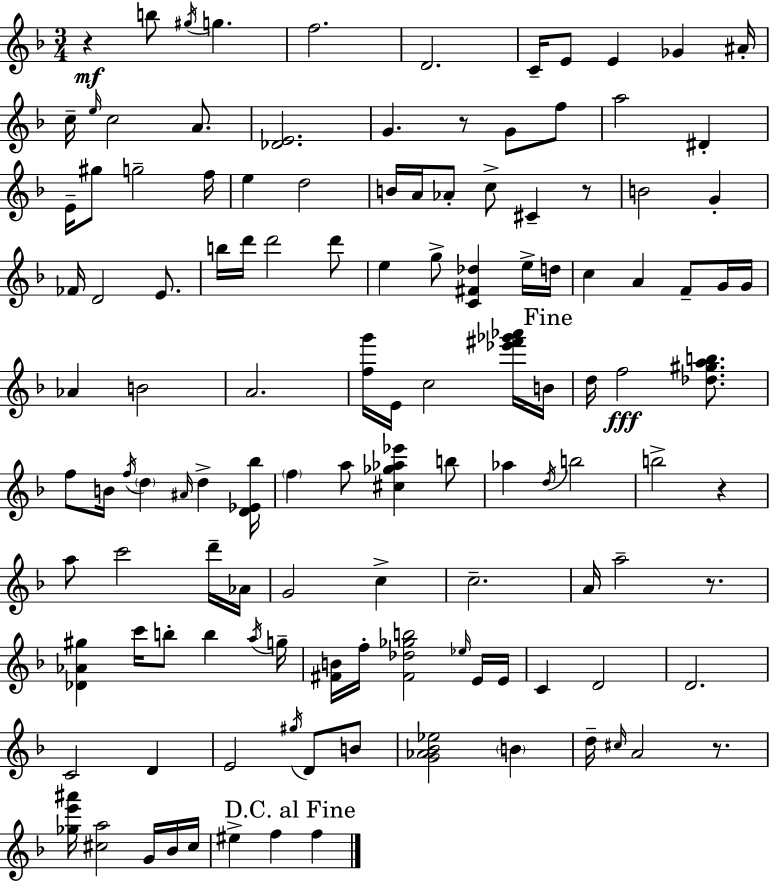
{
  \clef treble
  \numericTimeSignature
  \time 3/4
  \key d \minor
  r4\mf b''8 \acciaccatura { gis''16 } g''4. | f''2. | d'2. | c'16-- e'8 e'4 ges'4 ais'16-. | \break c''16-- \grace { e''16 } c''2 a'8. | <des' e'>2. | g'4. r8 g'8 f''8 | a''2 dis'4-. | \break e'16-- gis''8 g''2-- f''16 | e''4 d''2 | b'16 a'16 aes'8-. c''8-> cis'4-- r8 | b'2 g'4-. | \break fes'16 d'2 e'8. | b''16 d'''16 d'''2 d'''8 | e''4 g''8-> <c' fis' des''>4 e''16-> d''16 | c''4 a'4 f'8-- g'16 g'16 | \break aes'4 b'2 | a'2. | <f'' g'''>16 e'16 c''2 <ees''' fis''' ges''' aes'''>16 b'16 | \once \override Score.RehearsalMark.break-visibility = #begin-of-line-invisible \once \override Score.RehearsalMark.self-alignment-X = #RIGHT \mark "Fine" d''16 f''2\fff <des'' gis'' a'' b''>8. | \break f''8 b'16 \acciaccatura { f''16 } \parenthesize d''4 \grace { ais'16 } d''4-> <d' ees' bes''>16 | \parenthesize f''4 a''8 <cis'' ges'' aes'' ees'''>4 b''8 | aes''4 \acciaccatura { d''16 } b''2 | b''2-> r4 | \break a''8 c'''2 d'''16-- aes'16 | g'2 c''4-> | c''2.-- | a'16 a''2-- r8. | \break <des' aes' gis''>4 c'''16 b''8-. b''4 \acciaccatura { a''16 } g''16-- | <fis' b'>16 f''16-. <fis' des'' ges'' b''>2 \grace { ees''16 } e'16 e'16 | c'4 d'2 | d'2. | \break c'2 d'4 | e'2 \acciaccatura { gis''16 } d'8 b'8 | <g' aes' bes' ees''>2 \parenthesize b'4 | d''16-- \grace { cis''16 } a'2 r8. | \break <ges'' e''' ais'''>16 <cis'' a''>2 g'16 bes'16 cis''16 | eis''4-> f''4 f''4 | \once \override Score.RehearsalMark.break-visibility = #begin-of-line-invisible \once \override Score.RehearsalMark.self-alignment-X = #RIGHT \mark "D.C. al Fine" \bar "|."
}